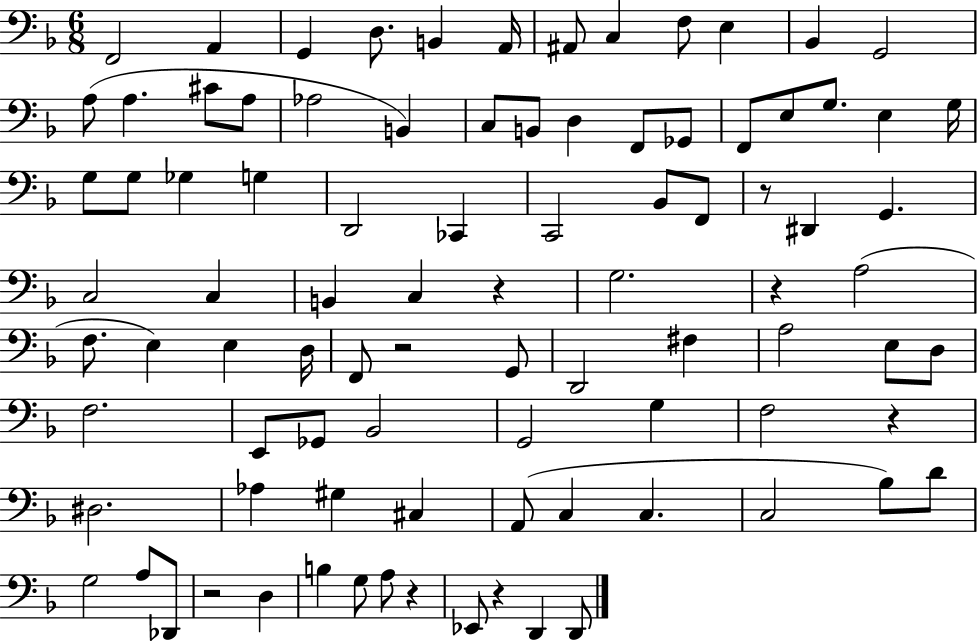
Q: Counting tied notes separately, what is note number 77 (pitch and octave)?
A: D3